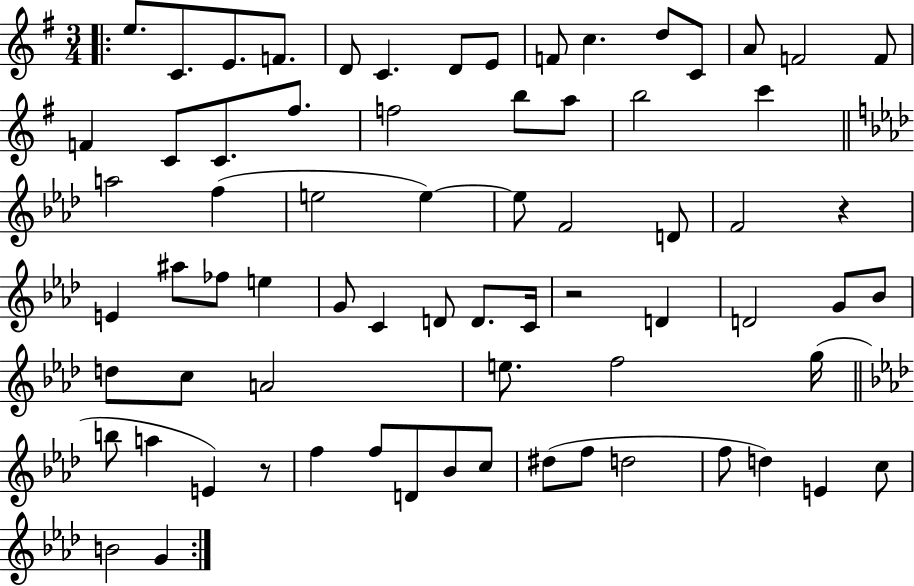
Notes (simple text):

E5/e. C4/e. E4/e. F4/e. D4/e C4/q. D4/e E4/e F4/e C5/q. D5/e C4/e A4/e F4/h F4/e F4/q C4/e C4/e. F#5/e. F5/h B5/e A5/e B5/h C6/q A5/h F5/q E5/h E5/q E5/e F4/h D4/e F4/h R/q E4/q A#5/e Fb5/e E5/q G4/e C4/q D4/e D4/e. C4/s R/h D4/q D4/h G4/e Bb4/e D5/e C5/e A4/h E5/e. F5/h G5/s B5/e A5/q E4/q R/e F5/q F5/e D4/e Bb4/e C5/e D#5/e F5/e D5/h F5/e D5/q E4/q C5/e B4/h G4/q